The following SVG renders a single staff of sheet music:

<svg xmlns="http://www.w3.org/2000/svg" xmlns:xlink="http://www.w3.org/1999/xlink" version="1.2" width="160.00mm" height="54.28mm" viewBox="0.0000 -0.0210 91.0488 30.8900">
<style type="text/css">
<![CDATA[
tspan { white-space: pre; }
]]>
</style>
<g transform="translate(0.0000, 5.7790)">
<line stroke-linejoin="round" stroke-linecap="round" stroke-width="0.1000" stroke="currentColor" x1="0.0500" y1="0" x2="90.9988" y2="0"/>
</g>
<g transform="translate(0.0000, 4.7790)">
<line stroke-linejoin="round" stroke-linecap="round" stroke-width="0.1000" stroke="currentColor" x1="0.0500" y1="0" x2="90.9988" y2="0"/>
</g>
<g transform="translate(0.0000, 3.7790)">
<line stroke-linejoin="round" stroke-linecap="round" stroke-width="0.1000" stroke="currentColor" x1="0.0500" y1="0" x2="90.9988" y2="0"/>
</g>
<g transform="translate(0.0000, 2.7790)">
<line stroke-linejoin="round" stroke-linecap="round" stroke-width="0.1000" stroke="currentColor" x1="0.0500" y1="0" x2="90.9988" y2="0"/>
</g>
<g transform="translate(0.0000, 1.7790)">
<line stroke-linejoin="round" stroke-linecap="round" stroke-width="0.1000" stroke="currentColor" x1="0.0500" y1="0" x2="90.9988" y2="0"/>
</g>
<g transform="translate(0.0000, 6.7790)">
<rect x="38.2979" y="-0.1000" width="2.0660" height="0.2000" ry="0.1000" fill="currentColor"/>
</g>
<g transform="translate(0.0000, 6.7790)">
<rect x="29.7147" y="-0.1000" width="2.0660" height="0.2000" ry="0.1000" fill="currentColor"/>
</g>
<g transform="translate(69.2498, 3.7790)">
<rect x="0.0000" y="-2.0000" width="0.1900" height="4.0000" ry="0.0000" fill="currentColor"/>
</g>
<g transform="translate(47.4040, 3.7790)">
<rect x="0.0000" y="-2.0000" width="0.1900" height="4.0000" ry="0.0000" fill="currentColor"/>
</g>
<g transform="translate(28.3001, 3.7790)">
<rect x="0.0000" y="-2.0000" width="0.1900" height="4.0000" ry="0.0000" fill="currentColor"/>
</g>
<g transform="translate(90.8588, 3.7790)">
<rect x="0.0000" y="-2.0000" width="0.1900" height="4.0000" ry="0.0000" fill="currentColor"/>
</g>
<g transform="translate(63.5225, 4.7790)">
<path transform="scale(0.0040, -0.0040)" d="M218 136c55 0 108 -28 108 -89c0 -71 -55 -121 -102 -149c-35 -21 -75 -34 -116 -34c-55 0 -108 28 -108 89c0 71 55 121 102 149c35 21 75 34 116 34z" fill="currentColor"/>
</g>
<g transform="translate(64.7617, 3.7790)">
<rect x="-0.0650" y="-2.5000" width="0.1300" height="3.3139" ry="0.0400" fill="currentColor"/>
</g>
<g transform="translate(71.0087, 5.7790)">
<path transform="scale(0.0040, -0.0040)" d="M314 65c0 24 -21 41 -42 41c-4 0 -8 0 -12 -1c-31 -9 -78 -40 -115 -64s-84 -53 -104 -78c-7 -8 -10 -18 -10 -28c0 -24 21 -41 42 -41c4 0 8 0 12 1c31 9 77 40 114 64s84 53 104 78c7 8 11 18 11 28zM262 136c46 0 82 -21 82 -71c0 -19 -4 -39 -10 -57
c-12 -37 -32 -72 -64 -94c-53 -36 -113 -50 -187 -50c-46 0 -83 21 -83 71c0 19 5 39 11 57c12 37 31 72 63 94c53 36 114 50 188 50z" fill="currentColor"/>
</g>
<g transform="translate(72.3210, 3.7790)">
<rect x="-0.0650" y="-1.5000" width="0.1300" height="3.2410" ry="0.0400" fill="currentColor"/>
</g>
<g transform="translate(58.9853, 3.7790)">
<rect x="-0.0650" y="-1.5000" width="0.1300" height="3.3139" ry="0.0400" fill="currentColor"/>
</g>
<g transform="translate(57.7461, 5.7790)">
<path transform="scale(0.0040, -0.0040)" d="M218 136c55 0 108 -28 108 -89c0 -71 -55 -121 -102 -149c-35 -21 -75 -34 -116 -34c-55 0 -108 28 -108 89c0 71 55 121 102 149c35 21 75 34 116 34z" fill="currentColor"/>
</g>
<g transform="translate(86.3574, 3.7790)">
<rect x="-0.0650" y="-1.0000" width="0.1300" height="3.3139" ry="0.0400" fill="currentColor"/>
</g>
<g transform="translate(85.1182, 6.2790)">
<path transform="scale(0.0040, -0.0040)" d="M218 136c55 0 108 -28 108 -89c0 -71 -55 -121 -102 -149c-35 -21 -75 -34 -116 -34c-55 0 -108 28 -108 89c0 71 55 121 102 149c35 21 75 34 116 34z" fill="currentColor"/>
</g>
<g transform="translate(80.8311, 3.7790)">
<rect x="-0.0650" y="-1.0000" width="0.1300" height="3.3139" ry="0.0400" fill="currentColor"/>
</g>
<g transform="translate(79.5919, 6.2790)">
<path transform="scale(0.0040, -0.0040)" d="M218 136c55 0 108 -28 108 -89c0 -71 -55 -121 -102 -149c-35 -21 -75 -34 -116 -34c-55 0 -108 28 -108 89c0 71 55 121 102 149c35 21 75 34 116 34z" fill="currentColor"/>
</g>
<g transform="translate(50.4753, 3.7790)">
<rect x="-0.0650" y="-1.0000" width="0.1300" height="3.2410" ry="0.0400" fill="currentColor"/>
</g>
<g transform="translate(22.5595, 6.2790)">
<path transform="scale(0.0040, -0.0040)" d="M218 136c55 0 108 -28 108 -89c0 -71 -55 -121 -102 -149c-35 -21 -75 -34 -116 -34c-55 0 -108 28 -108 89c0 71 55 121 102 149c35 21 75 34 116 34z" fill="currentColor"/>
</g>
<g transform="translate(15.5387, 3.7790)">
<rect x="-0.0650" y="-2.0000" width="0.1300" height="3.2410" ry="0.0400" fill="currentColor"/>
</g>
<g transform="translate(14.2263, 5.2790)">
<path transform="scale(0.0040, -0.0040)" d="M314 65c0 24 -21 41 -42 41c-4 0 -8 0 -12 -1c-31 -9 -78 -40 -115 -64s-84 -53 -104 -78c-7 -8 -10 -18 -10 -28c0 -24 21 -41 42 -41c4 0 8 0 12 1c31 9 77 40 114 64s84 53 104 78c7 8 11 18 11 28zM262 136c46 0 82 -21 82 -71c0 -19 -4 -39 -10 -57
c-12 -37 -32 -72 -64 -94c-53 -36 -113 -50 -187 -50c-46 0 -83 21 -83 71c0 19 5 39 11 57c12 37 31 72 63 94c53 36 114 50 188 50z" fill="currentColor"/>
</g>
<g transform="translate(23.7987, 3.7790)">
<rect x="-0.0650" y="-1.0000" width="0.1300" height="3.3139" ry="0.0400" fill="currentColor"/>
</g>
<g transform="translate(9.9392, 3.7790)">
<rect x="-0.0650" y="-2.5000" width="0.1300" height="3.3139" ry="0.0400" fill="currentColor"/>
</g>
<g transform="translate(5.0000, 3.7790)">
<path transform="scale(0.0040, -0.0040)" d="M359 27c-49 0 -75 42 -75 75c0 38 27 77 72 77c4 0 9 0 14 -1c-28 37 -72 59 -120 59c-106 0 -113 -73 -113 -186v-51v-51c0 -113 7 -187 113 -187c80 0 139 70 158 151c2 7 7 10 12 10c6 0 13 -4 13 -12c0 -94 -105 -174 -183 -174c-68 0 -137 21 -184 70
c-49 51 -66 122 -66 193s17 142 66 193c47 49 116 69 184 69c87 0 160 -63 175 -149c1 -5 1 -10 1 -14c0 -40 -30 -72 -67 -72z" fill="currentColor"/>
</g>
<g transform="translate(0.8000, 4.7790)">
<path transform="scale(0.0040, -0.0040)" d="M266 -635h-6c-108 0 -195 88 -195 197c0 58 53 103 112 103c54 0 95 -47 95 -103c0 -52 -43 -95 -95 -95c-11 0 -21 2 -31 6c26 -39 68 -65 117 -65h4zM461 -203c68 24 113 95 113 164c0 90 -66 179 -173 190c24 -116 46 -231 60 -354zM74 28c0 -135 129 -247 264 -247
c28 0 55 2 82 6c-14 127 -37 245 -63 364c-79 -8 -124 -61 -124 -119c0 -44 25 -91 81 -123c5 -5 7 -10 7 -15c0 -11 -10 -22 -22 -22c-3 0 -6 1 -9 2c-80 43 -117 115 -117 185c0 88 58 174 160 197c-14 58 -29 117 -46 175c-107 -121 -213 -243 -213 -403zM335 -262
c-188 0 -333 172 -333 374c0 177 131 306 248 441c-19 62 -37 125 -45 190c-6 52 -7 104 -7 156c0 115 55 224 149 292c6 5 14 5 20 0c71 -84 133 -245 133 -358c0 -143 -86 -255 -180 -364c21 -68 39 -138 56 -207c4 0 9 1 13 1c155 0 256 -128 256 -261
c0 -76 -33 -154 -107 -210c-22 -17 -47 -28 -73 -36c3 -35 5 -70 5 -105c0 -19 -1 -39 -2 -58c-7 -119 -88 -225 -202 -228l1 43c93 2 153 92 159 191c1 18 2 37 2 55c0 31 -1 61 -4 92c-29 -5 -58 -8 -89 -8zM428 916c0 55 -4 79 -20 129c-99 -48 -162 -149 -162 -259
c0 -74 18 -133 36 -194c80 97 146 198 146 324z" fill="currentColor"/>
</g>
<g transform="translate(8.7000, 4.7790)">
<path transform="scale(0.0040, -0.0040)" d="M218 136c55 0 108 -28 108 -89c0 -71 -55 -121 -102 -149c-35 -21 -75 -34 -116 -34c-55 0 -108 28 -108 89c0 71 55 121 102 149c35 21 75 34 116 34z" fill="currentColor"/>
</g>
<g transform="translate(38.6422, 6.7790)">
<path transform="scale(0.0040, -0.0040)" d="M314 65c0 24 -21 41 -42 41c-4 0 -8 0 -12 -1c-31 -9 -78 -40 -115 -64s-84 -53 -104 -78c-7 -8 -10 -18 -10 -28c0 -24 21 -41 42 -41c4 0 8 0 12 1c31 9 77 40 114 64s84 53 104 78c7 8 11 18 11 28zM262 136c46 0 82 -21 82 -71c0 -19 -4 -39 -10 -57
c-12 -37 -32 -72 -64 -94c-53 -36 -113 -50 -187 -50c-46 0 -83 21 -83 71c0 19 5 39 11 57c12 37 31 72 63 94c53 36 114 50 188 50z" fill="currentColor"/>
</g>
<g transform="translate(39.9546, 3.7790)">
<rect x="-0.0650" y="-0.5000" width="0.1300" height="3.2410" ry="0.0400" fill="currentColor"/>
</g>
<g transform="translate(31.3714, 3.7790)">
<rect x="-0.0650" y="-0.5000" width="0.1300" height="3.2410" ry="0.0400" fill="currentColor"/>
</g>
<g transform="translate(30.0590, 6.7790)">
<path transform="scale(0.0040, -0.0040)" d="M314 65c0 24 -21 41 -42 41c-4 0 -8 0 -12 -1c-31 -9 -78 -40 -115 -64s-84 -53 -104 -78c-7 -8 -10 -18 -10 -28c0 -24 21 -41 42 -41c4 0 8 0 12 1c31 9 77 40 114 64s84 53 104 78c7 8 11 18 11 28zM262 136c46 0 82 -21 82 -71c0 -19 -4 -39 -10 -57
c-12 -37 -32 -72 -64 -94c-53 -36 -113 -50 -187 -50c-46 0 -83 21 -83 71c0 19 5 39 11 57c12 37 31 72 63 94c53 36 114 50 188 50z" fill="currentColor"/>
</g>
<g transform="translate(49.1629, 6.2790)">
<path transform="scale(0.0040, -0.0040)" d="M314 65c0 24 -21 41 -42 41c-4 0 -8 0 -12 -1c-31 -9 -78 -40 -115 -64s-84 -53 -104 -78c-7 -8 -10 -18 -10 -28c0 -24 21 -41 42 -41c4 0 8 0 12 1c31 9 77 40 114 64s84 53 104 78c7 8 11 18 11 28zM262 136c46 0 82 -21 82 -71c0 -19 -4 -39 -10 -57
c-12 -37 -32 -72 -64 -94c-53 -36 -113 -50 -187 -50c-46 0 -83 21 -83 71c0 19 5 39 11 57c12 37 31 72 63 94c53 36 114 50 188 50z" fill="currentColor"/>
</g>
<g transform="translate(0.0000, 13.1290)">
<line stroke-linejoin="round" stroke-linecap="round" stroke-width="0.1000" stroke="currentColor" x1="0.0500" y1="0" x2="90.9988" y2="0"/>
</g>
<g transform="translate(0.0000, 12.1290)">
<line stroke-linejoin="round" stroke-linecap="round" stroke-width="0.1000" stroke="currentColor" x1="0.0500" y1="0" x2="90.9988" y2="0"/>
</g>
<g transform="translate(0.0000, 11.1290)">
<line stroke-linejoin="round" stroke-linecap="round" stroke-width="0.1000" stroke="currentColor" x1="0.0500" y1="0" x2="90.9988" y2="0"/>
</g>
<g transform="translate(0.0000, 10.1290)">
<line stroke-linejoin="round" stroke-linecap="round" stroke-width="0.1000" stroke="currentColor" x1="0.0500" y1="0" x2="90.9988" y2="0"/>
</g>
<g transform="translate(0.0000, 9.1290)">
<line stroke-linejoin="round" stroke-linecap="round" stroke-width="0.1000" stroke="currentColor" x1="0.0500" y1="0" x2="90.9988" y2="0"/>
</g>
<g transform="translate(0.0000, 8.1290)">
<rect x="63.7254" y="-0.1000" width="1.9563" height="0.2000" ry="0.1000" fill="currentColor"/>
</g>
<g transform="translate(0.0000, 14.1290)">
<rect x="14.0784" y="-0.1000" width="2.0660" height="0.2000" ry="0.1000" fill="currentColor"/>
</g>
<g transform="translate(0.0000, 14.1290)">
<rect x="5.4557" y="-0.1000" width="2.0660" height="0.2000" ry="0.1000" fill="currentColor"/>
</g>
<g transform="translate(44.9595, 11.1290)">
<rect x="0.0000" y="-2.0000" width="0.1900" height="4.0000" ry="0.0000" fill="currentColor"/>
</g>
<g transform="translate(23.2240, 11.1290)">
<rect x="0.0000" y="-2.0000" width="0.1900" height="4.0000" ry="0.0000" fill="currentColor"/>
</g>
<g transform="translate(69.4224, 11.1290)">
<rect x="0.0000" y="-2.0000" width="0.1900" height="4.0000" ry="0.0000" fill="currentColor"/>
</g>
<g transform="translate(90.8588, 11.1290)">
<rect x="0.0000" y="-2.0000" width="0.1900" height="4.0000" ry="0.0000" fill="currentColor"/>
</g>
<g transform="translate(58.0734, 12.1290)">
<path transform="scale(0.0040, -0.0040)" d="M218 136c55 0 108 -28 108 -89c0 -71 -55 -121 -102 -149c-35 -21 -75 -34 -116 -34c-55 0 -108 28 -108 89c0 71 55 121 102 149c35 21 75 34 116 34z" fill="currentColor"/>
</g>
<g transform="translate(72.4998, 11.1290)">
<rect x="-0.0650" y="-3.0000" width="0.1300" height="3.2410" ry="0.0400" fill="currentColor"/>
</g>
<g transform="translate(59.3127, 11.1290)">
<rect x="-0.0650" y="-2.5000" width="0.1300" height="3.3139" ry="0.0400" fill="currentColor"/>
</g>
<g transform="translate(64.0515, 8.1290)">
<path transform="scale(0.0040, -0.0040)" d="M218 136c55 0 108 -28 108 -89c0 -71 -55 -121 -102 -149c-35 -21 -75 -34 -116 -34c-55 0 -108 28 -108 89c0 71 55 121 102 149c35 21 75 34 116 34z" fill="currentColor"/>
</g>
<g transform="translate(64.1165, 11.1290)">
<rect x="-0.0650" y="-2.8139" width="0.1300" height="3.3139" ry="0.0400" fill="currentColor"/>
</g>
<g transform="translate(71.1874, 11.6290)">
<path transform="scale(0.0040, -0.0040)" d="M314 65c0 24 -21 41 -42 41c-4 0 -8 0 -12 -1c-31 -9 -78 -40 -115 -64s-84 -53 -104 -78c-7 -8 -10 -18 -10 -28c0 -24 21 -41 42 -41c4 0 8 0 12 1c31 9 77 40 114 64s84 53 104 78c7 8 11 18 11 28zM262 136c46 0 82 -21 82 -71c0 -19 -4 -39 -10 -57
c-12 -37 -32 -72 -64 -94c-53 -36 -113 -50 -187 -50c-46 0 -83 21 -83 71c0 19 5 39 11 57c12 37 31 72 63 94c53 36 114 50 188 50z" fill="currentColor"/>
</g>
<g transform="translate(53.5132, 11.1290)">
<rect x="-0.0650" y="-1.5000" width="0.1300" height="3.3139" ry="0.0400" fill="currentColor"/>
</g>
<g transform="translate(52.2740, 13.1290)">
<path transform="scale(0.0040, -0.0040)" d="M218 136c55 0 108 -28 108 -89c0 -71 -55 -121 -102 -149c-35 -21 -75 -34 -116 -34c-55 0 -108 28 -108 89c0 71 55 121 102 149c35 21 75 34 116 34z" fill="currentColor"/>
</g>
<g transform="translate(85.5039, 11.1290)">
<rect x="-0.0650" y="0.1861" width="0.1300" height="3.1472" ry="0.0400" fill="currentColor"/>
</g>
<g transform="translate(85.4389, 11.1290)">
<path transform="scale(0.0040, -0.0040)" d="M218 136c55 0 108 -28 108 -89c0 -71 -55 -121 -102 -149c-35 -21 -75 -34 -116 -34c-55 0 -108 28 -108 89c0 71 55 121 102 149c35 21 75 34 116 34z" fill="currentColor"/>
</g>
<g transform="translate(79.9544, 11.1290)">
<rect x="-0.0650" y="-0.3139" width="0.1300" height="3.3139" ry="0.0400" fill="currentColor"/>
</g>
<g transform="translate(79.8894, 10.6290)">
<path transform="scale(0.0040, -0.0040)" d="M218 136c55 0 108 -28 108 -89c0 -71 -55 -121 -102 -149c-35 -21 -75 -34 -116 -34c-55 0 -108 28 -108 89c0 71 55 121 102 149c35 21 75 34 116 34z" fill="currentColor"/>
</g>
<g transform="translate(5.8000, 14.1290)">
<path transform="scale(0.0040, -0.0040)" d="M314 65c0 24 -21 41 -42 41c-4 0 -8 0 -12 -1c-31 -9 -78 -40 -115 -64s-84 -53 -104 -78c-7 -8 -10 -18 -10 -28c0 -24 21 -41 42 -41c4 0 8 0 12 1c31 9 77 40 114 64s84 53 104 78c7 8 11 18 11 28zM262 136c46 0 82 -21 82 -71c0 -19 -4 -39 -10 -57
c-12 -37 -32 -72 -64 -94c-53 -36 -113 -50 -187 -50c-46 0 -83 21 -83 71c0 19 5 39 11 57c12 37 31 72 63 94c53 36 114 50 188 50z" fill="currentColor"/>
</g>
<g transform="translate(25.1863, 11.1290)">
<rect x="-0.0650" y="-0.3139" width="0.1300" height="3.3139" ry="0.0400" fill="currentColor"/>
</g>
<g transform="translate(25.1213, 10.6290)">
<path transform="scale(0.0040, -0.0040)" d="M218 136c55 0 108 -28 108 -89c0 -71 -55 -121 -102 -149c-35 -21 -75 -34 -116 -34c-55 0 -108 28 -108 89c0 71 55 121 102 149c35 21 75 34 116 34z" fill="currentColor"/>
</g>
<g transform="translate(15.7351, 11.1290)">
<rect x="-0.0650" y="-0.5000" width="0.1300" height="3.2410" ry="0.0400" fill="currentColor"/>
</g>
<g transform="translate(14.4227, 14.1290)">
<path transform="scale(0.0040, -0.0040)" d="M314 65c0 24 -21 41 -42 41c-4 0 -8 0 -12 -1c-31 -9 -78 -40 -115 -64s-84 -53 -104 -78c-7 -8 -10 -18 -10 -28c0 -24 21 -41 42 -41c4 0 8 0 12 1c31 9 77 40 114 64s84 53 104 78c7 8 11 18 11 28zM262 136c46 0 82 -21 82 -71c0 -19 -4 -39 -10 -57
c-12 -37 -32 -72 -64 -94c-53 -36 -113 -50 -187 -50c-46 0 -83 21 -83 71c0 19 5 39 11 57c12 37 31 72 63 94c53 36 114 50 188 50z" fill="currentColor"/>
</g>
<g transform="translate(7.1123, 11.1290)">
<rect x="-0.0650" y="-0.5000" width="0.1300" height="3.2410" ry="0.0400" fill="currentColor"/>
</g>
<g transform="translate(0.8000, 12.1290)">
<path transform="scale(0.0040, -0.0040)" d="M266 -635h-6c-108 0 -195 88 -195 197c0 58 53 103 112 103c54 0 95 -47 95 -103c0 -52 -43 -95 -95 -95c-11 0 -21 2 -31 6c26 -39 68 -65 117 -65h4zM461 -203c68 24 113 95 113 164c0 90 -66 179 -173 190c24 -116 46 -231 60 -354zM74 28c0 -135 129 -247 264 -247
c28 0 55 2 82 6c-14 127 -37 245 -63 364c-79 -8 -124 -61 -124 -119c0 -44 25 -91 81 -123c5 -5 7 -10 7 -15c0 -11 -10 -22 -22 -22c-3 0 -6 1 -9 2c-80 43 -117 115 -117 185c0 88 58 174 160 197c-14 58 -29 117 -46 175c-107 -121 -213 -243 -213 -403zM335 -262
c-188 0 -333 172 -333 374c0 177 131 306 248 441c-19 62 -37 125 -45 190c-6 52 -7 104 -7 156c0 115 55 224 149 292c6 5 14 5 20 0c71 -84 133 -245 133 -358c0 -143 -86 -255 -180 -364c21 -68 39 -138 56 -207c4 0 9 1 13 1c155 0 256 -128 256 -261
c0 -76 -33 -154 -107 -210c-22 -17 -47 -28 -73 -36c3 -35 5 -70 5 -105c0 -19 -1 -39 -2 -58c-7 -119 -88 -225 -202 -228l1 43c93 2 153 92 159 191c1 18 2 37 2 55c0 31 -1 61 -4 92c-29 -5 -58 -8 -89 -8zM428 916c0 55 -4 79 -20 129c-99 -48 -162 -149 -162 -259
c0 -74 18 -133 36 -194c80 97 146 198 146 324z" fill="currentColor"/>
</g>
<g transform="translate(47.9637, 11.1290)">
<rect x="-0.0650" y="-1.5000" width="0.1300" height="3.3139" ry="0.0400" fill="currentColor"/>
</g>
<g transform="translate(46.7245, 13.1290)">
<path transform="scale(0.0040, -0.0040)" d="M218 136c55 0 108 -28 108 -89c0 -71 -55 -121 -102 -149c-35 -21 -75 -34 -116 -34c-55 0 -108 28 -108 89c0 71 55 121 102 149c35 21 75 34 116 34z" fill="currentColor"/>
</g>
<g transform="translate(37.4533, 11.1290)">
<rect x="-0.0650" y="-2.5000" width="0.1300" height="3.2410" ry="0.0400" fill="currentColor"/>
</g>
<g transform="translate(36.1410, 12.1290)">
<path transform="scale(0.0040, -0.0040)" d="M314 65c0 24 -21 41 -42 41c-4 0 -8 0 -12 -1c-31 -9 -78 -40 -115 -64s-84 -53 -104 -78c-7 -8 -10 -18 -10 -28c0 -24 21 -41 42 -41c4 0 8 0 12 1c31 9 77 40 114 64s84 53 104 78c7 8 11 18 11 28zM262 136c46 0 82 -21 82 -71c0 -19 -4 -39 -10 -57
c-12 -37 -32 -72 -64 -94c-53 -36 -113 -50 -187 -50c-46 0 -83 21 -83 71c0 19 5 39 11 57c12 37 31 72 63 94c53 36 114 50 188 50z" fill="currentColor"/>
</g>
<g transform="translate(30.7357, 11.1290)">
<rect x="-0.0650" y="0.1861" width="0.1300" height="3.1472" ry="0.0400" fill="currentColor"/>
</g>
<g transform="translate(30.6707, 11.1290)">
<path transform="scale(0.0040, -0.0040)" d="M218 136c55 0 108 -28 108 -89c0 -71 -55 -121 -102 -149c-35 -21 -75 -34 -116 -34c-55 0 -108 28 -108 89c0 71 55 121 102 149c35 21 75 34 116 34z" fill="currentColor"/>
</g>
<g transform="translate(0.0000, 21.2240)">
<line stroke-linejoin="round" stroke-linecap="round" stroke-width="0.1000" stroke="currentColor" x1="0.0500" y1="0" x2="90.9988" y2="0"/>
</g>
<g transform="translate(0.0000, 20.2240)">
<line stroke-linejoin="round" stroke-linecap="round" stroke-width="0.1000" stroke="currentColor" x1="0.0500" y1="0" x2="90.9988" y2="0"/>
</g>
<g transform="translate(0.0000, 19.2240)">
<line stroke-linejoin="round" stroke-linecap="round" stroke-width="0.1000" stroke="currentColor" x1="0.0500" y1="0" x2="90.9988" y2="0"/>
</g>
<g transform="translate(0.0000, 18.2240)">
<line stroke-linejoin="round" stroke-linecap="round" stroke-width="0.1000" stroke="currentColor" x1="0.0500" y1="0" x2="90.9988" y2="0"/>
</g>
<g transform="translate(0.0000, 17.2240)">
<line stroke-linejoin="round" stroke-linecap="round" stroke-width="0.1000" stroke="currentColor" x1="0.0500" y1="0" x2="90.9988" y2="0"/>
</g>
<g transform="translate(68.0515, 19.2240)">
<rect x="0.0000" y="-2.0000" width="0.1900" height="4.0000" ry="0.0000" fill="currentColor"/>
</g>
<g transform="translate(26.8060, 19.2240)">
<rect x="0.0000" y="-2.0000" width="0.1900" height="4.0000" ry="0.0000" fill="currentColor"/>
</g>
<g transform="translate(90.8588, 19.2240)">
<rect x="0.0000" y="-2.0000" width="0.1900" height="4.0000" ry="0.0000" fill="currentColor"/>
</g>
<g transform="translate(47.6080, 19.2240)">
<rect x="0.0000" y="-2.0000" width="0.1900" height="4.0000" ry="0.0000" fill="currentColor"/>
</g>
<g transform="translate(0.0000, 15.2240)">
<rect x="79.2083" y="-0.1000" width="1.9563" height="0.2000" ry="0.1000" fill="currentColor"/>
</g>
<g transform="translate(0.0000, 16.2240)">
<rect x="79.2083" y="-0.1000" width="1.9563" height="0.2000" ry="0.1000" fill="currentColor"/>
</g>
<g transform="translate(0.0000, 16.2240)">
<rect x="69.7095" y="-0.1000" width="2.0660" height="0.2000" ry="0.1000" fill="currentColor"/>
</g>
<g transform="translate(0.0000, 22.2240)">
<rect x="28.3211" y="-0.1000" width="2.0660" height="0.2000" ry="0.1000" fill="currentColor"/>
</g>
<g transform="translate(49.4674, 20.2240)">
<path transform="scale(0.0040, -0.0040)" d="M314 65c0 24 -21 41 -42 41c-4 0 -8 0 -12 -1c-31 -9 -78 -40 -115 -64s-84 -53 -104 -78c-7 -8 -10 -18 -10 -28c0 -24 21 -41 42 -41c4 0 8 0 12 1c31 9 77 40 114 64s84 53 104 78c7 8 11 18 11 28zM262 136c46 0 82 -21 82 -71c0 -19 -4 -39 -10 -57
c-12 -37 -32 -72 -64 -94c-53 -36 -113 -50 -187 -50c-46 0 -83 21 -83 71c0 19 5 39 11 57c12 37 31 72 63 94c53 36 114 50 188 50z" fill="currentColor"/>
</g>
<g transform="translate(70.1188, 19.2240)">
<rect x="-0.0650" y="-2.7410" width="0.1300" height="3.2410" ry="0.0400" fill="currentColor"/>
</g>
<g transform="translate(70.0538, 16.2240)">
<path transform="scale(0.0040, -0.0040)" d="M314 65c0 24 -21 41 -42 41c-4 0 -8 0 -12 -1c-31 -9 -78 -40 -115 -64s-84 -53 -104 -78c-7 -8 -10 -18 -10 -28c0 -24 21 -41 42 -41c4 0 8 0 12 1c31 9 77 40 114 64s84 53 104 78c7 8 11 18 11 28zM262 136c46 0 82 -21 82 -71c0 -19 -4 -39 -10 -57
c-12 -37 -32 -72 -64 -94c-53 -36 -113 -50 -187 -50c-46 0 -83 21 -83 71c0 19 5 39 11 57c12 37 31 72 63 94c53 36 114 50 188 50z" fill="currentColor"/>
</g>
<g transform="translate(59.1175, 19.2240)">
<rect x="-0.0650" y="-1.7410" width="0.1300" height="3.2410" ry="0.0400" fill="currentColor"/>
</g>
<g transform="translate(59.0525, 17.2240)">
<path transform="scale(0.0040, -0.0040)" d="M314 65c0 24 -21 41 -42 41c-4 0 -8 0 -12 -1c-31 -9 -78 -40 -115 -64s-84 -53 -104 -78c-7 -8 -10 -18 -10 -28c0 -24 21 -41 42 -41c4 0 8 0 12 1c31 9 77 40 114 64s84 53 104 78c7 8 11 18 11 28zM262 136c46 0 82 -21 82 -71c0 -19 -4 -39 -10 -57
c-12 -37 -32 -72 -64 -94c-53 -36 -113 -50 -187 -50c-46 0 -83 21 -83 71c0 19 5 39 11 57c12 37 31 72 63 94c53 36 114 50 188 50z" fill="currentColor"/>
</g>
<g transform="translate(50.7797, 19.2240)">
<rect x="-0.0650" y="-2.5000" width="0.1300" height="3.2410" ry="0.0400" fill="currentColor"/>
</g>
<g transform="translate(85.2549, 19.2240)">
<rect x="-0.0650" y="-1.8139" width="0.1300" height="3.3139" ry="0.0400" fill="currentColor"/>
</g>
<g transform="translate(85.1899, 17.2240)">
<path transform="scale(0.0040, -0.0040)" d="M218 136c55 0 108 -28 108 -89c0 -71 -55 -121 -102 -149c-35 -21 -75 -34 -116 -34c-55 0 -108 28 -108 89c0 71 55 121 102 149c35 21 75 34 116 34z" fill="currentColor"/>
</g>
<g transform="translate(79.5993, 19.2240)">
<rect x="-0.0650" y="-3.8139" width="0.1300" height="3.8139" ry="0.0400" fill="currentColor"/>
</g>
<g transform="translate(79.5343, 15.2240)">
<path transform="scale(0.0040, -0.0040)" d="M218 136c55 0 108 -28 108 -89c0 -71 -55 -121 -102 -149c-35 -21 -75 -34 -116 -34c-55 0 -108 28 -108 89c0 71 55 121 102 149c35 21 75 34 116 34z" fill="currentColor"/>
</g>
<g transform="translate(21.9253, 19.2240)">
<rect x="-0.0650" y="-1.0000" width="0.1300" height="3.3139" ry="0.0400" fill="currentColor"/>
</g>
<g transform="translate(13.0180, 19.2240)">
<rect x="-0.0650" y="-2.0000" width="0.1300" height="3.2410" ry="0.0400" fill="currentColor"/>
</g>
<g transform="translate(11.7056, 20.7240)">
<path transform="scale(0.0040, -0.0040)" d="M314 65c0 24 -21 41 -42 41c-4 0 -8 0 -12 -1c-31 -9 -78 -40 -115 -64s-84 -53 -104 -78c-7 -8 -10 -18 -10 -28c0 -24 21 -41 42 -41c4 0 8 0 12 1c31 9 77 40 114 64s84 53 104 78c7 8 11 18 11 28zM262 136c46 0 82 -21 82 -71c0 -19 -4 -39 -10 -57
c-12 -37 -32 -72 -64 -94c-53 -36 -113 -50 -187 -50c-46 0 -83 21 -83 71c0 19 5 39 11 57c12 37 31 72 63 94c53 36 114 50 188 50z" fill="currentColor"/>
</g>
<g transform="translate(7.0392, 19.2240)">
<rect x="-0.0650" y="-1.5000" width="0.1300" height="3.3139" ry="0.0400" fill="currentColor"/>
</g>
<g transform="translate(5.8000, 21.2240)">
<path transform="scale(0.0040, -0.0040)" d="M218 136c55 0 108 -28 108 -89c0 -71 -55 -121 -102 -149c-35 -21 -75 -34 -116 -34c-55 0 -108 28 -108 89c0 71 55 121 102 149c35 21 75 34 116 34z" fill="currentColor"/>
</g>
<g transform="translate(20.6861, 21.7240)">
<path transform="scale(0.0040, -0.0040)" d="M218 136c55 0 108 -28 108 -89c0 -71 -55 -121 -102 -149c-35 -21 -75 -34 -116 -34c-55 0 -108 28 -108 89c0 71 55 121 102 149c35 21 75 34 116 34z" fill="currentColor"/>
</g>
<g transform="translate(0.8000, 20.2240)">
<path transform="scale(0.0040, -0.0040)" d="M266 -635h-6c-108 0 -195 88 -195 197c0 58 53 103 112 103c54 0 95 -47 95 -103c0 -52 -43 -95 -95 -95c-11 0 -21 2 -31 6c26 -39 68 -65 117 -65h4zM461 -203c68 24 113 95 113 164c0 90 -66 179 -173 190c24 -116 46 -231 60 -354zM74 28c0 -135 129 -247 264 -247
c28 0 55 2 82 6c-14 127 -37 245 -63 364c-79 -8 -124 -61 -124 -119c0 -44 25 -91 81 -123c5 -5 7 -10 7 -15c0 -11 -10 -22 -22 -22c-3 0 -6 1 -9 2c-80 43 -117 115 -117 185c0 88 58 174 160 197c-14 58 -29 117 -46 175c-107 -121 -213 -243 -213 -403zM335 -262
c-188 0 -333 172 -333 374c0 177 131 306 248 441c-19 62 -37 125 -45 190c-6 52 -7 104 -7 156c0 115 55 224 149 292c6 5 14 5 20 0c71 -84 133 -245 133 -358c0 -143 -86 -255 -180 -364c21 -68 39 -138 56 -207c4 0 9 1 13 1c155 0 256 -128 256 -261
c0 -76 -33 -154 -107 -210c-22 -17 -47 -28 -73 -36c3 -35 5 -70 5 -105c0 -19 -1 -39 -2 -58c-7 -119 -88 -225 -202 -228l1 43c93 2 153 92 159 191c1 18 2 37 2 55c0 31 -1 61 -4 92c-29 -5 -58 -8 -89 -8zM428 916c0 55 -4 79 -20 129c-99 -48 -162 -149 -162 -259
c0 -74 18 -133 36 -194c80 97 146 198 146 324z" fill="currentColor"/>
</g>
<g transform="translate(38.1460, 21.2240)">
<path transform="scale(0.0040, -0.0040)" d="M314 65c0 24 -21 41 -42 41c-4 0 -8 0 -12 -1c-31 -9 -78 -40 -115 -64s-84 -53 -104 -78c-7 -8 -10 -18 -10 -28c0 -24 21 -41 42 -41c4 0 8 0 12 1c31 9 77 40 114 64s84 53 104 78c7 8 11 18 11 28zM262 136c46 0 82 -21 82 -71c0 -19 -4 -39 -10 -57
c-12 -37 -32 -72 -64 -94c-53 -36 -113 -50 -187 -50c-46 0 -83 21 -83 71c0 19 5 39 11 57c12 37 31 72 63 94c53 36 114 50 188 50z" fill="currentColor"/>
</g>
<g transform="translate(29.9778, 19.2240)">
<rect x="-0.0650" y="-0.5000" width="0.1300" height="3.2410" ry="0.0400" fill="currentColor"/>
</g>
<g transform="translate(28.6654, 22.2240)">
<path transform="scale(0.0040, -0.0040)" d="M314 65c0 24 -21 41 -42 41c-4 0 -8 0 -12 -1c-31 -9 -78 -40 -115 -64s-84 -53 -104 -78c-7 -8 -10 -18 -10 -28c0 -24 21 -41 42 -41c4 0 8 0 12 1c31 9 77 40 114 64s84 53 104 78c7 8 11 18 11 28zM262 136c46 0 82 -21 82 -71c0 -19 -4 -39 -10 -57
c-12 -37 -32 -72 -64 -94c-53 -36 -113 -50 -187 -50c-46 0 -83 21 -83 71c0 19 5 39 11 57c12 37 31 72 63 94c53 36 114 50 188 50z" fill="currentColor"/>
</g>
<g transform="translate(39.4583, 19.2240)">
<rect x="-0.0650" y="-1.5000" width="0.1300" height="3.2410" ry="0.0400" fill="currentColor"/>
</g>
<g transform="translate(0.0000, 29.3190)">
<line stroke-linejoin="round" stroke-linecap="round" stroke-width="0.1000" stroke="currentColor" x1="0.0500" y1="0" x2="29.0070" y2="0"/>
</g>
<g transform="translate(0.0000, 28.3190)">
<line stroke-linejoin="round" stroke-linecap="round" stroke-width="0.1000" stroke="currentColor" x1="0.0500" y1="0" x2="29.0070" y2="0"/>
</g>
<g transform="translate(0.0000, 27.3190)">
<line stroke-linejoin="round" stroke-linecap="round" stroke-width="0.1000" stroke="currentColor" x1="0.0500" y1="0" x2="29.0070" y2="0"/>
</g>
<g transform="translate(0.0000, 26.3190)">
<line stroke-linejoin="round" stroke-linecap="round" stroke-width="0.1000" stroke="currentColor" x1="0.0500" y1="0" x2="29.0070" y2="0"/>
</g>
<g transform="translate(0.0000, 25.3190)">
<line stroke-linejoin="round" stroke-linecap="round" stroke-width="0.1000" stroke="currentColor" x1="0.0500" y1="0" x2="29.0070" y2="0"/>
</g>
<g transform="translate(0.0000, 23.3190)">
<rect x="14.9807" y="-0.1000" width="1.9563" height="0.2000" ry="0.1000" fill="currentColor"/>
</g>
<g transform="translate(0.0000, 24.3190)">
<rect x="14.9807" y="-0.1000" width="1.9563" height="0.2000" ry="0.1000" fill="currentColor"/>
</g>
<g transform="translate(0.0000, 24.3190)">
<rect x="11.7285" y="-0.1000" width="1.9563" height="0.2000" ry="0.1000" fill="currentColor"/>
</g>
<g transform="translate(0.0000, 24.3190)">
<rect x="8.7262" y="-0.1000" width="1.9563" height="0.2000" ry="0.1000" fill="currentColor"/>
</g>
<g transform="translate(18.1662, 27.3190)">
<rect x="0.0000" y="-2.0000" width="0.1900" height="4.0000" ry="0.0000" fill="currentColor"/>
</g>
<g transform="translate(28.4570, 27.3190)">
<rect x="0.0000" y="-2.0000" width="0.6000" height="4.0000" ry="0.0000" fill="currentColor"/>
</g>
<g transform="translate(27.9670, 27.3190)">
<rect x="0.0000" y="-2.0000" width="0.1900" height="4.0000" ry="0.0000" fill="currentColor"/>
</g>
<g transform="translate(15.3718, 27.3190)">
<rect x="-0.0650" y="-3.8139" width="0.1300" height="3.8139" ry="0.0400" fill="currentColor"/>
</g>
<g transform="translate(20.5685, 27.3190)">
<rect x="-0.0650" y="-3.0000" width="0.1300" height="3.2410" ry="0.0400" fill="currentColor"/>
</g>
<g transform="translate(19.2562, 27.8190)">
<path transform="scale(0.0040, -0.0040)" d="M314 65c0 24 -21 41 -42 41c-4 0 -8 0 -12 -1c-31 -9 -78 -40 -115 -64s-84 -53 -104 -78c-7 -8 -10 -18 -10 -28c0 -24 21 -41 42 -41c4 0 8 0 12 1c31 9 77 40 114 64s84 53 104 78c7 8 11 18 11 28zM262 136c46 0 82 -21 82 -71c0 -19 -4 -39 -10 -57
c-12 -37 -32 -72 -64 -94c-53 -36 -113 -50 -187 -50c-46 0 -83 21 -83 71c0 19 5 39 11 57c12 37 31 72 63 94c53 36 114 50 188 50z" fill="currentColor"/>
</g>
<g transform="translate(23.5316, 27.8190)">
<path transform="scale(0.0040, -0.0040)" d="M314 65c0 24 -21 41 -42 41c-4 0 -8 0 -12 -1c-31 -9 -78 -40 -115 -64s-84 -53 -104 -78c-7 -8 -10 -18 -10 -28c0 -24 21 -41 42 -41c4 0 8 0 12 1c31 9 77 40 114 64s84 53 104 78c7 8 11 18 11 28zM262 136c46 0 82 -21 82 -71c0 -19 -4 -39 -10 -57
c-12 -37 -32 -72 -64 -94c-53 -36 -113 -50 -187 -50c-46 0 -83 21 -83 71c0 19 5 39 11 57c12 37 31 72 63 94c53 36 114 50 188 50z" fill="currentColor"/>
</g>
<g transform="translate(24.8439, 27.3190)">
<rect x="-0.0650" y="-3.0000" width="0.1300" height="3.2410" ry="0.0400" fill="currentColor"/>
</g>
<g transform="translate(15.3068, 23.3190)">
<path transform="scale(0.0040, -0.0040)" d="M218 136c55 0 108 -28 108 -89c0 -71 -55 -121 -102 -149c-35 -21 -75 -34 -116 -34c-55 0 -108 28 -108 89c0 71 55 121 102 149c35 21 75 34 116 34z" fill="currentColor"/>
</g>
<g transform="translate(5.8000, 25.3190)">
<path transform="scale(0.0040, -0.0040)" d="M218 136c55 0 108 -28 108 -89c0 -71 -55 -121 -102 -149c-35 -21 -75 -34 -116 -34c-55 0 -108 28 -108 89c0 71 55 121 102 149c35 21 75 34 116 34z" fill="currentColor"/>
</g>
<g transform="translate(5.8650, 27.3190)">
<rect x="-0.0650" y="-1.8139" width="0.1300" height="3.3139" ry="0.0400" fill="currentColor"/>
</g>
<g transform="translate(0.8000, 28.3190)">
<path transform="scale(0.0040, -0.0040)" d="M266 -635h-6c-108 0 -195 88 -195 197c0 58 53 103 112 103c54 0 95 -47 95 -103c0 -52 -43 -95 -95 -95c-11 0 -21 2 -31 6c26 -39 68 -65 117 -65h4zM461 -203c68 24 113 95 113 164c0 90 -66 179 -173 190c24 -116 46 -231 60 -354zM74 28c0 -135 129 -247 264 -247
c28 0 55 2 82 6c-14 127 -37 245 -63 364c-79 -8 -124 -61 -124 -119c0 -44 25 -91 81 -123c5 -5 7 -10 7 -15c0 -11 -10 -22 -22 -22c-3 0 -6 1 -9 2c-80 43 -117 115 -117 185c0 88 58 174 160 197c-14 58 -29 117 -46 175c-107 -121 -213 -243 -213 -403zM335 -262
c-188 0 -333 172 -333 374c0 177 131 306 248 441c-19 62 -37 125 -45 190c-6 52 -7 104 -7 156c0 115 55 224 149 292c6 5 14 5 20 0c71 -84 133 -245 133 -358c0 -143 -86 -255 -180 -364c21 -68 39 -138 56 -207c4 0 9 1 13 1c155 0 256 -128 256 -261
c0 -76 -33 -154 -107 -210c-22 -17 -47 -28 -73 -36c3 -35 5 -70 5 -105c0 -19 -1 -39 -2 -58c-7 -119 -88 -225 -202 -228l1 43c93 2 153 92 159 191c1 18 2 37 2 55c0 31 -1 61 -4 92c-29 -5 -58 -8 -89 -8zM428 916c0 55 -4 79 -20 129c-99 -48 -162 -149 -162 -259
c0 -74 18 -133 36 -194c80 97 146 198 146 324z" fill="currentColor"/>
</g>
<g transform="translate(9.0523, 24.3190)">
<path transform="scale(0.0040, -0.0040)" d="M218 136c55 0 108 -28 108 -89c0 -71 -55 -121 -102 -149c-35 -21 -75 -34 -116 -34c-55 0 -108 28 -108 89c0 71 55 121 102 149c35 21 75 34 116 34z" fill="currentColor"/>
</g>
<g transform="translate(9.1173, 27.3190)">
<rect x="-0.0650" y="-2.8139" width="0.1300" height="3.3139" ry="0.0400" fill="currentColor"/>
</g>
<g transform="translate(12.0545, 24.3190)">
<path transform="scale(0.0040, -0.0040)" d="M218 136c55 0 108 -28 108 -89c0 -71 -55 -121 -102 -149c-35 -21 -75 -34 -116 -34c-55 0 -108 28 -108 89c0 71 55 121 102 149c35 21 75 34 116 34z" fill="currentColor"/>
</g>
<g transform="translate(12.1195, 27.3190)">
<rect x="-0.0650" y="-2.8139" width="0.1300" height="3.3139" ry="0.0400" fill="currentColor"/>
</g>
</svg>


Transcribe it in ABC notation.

X:1
T:
M:C
L:1/8
K:C
G2 F4 D2 | C4 C4 | D4 E2 G2 | E4 D2 D2 |
C4 C4 | c2 B2 G4 | E2 E2 G2 a2 | A4 c2 B2 |
E2 F4 D2 | C4 E4 | G4 f4 | a4 c'2 f2 |
f2 a2 a2 c'2 | A4 A4 |]